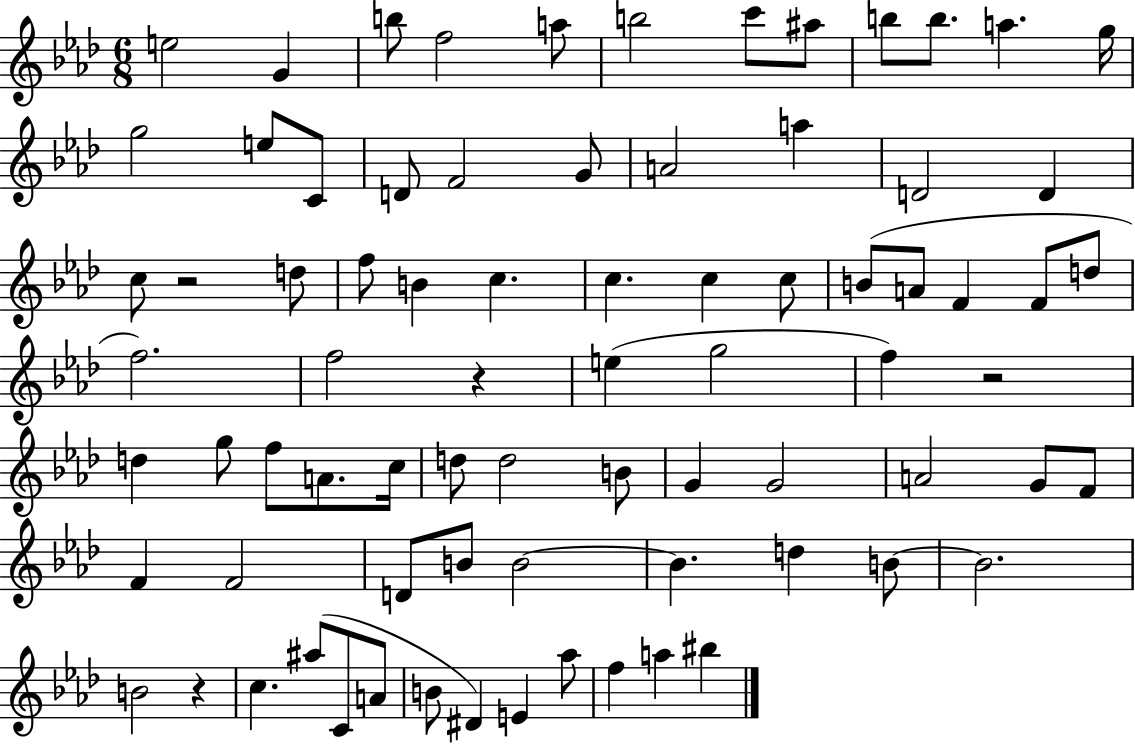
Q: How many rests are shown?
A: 4